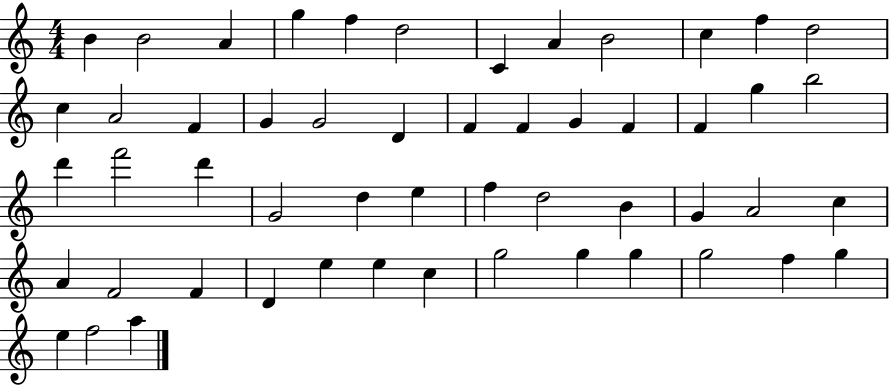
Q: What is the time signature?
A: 4/4